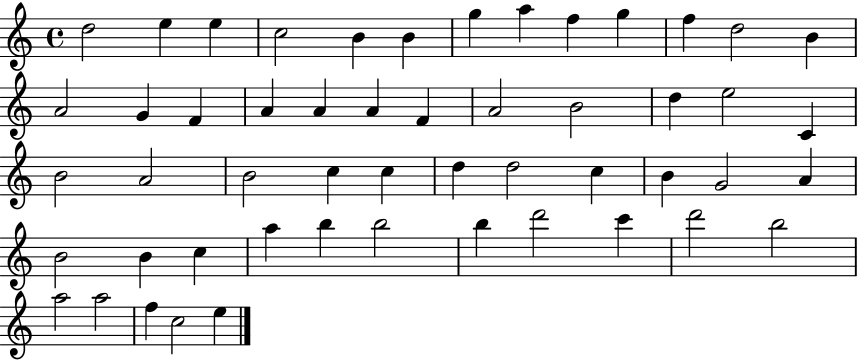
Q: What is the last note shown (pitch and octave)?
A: E5